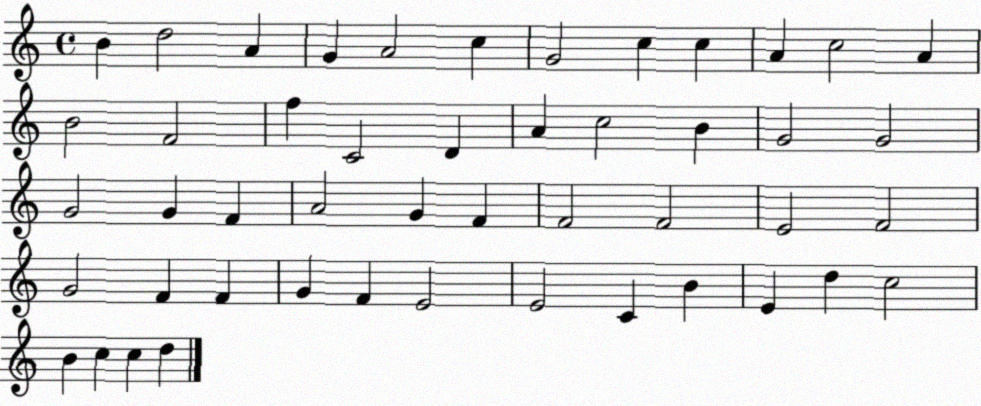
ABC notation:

X:1
T:
M:C
L:1/8
K:C
B2 d4 A2 | G2 A4 c2 | G4 c2 c2 | A2 c4 A2 |
B4 F4 | f2 C4 D2 | A2 c4 B2 | G4 G4 |
G4 G2 F2 | A4 G2 F2 | F4 F4 | E4 F4 |
G4 F2 F2 | G2 F2 E4 | E4 C2 B2 | E2 d2 c4 |
B2 c2 c2 d2 |]